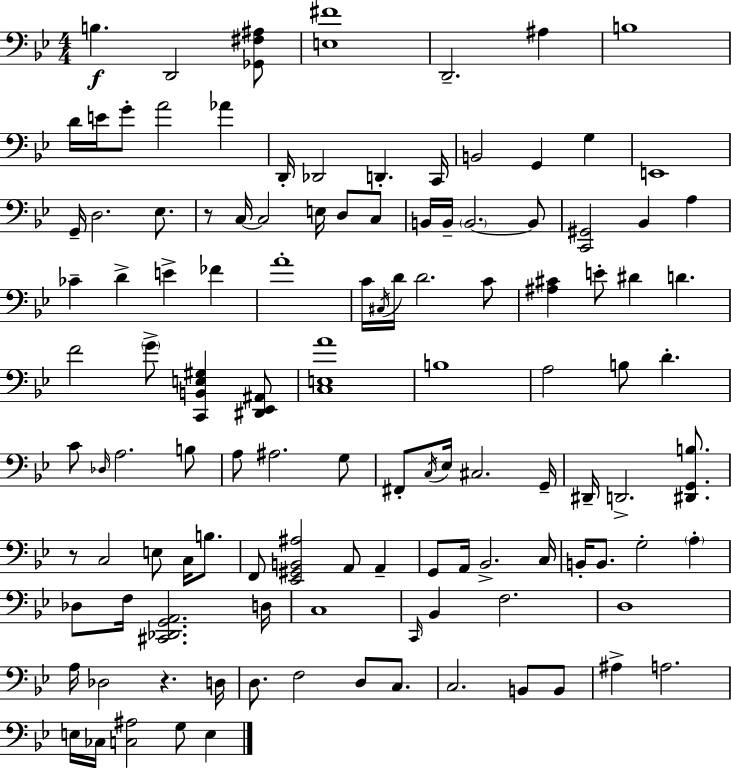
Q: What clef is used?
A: bass